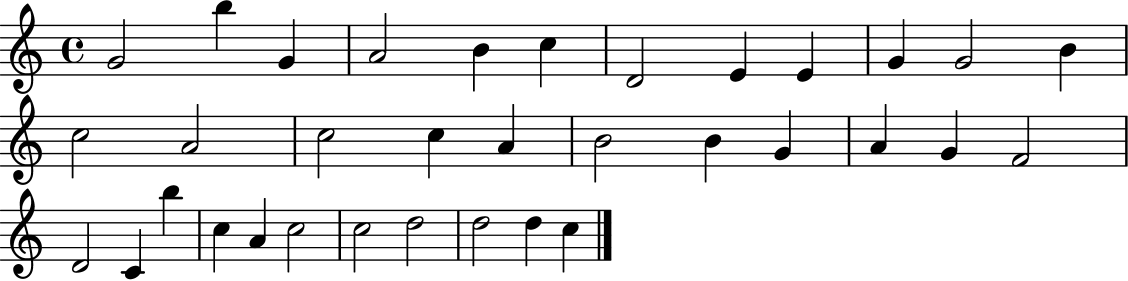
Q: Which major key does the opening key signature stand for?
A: C major